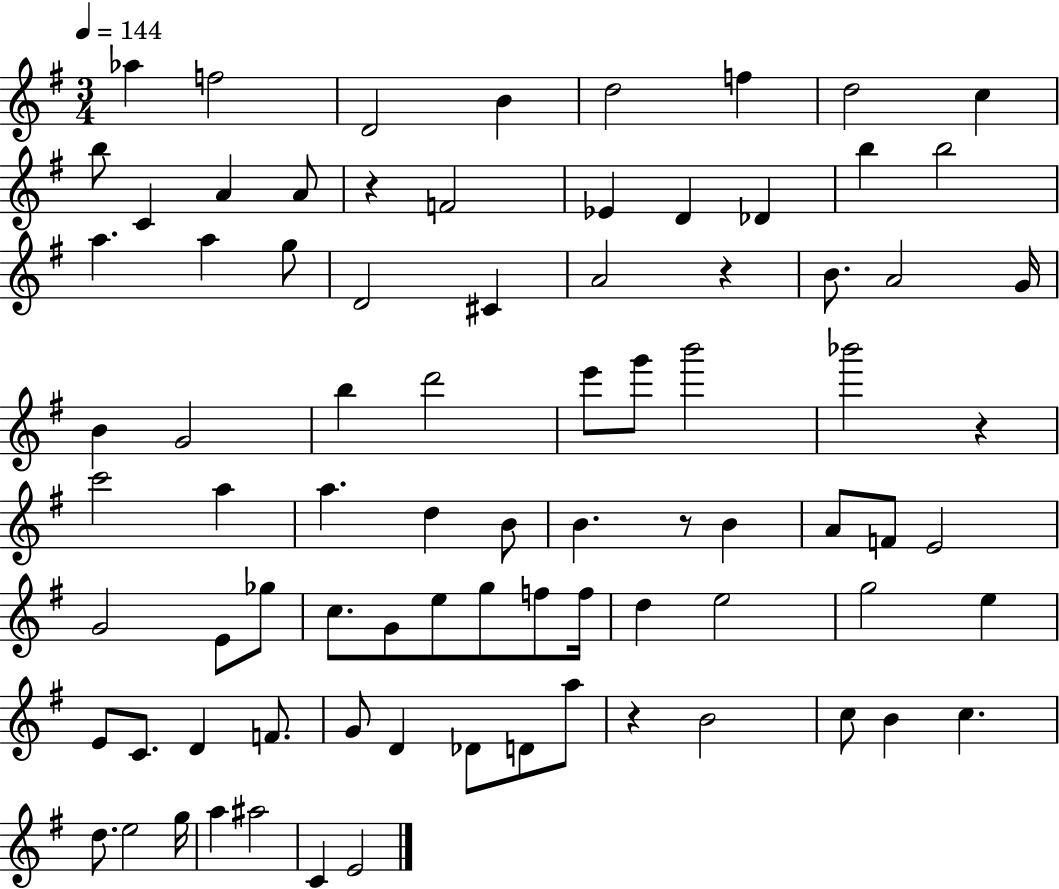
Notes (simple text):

Ab5/q F5/h D4/h B4/q D5/h F5/q D5/h C5/q B5/e C4/q A4/q A4/e R/q F4/h Eb4/q D4/q Db4/q B5/q B5/h A5/q. A5/q G5/e D4/h C#4/q A4/h R/q B4/e. A4/h G4/s B4/q G4/h B5/q D6/h E6/e G6/e B6/h Bb6/h R/q C6/h A5/q A5/q. D5/q B4/e B4/q. R/e B4/q A4/e F4/e E4/h G4/h E4/e Gb5/e C5/e. G4/e E5/e G5/e F5/e F5/s D5/q E5/h G5/h E5/q E4/e C4/e. D4/q F4/e. G4/e D4/q Db4/e D4/e A5/e R/q B4/h C5/e B4/q C5/q. D5/e. E5/h G5/s A5/q A#5/h C4/q E4/h